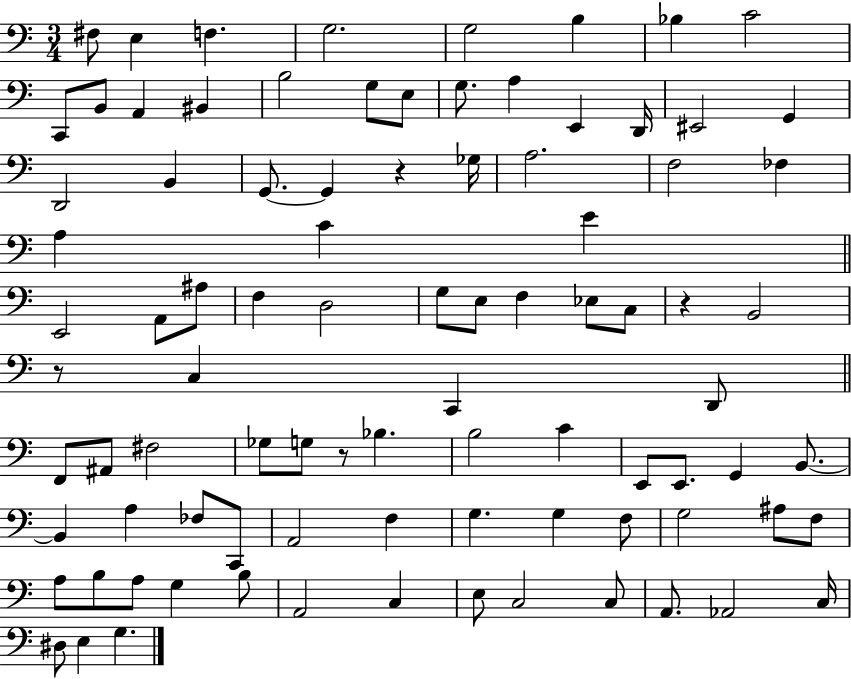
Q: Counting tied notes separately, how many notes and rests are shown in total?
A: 90